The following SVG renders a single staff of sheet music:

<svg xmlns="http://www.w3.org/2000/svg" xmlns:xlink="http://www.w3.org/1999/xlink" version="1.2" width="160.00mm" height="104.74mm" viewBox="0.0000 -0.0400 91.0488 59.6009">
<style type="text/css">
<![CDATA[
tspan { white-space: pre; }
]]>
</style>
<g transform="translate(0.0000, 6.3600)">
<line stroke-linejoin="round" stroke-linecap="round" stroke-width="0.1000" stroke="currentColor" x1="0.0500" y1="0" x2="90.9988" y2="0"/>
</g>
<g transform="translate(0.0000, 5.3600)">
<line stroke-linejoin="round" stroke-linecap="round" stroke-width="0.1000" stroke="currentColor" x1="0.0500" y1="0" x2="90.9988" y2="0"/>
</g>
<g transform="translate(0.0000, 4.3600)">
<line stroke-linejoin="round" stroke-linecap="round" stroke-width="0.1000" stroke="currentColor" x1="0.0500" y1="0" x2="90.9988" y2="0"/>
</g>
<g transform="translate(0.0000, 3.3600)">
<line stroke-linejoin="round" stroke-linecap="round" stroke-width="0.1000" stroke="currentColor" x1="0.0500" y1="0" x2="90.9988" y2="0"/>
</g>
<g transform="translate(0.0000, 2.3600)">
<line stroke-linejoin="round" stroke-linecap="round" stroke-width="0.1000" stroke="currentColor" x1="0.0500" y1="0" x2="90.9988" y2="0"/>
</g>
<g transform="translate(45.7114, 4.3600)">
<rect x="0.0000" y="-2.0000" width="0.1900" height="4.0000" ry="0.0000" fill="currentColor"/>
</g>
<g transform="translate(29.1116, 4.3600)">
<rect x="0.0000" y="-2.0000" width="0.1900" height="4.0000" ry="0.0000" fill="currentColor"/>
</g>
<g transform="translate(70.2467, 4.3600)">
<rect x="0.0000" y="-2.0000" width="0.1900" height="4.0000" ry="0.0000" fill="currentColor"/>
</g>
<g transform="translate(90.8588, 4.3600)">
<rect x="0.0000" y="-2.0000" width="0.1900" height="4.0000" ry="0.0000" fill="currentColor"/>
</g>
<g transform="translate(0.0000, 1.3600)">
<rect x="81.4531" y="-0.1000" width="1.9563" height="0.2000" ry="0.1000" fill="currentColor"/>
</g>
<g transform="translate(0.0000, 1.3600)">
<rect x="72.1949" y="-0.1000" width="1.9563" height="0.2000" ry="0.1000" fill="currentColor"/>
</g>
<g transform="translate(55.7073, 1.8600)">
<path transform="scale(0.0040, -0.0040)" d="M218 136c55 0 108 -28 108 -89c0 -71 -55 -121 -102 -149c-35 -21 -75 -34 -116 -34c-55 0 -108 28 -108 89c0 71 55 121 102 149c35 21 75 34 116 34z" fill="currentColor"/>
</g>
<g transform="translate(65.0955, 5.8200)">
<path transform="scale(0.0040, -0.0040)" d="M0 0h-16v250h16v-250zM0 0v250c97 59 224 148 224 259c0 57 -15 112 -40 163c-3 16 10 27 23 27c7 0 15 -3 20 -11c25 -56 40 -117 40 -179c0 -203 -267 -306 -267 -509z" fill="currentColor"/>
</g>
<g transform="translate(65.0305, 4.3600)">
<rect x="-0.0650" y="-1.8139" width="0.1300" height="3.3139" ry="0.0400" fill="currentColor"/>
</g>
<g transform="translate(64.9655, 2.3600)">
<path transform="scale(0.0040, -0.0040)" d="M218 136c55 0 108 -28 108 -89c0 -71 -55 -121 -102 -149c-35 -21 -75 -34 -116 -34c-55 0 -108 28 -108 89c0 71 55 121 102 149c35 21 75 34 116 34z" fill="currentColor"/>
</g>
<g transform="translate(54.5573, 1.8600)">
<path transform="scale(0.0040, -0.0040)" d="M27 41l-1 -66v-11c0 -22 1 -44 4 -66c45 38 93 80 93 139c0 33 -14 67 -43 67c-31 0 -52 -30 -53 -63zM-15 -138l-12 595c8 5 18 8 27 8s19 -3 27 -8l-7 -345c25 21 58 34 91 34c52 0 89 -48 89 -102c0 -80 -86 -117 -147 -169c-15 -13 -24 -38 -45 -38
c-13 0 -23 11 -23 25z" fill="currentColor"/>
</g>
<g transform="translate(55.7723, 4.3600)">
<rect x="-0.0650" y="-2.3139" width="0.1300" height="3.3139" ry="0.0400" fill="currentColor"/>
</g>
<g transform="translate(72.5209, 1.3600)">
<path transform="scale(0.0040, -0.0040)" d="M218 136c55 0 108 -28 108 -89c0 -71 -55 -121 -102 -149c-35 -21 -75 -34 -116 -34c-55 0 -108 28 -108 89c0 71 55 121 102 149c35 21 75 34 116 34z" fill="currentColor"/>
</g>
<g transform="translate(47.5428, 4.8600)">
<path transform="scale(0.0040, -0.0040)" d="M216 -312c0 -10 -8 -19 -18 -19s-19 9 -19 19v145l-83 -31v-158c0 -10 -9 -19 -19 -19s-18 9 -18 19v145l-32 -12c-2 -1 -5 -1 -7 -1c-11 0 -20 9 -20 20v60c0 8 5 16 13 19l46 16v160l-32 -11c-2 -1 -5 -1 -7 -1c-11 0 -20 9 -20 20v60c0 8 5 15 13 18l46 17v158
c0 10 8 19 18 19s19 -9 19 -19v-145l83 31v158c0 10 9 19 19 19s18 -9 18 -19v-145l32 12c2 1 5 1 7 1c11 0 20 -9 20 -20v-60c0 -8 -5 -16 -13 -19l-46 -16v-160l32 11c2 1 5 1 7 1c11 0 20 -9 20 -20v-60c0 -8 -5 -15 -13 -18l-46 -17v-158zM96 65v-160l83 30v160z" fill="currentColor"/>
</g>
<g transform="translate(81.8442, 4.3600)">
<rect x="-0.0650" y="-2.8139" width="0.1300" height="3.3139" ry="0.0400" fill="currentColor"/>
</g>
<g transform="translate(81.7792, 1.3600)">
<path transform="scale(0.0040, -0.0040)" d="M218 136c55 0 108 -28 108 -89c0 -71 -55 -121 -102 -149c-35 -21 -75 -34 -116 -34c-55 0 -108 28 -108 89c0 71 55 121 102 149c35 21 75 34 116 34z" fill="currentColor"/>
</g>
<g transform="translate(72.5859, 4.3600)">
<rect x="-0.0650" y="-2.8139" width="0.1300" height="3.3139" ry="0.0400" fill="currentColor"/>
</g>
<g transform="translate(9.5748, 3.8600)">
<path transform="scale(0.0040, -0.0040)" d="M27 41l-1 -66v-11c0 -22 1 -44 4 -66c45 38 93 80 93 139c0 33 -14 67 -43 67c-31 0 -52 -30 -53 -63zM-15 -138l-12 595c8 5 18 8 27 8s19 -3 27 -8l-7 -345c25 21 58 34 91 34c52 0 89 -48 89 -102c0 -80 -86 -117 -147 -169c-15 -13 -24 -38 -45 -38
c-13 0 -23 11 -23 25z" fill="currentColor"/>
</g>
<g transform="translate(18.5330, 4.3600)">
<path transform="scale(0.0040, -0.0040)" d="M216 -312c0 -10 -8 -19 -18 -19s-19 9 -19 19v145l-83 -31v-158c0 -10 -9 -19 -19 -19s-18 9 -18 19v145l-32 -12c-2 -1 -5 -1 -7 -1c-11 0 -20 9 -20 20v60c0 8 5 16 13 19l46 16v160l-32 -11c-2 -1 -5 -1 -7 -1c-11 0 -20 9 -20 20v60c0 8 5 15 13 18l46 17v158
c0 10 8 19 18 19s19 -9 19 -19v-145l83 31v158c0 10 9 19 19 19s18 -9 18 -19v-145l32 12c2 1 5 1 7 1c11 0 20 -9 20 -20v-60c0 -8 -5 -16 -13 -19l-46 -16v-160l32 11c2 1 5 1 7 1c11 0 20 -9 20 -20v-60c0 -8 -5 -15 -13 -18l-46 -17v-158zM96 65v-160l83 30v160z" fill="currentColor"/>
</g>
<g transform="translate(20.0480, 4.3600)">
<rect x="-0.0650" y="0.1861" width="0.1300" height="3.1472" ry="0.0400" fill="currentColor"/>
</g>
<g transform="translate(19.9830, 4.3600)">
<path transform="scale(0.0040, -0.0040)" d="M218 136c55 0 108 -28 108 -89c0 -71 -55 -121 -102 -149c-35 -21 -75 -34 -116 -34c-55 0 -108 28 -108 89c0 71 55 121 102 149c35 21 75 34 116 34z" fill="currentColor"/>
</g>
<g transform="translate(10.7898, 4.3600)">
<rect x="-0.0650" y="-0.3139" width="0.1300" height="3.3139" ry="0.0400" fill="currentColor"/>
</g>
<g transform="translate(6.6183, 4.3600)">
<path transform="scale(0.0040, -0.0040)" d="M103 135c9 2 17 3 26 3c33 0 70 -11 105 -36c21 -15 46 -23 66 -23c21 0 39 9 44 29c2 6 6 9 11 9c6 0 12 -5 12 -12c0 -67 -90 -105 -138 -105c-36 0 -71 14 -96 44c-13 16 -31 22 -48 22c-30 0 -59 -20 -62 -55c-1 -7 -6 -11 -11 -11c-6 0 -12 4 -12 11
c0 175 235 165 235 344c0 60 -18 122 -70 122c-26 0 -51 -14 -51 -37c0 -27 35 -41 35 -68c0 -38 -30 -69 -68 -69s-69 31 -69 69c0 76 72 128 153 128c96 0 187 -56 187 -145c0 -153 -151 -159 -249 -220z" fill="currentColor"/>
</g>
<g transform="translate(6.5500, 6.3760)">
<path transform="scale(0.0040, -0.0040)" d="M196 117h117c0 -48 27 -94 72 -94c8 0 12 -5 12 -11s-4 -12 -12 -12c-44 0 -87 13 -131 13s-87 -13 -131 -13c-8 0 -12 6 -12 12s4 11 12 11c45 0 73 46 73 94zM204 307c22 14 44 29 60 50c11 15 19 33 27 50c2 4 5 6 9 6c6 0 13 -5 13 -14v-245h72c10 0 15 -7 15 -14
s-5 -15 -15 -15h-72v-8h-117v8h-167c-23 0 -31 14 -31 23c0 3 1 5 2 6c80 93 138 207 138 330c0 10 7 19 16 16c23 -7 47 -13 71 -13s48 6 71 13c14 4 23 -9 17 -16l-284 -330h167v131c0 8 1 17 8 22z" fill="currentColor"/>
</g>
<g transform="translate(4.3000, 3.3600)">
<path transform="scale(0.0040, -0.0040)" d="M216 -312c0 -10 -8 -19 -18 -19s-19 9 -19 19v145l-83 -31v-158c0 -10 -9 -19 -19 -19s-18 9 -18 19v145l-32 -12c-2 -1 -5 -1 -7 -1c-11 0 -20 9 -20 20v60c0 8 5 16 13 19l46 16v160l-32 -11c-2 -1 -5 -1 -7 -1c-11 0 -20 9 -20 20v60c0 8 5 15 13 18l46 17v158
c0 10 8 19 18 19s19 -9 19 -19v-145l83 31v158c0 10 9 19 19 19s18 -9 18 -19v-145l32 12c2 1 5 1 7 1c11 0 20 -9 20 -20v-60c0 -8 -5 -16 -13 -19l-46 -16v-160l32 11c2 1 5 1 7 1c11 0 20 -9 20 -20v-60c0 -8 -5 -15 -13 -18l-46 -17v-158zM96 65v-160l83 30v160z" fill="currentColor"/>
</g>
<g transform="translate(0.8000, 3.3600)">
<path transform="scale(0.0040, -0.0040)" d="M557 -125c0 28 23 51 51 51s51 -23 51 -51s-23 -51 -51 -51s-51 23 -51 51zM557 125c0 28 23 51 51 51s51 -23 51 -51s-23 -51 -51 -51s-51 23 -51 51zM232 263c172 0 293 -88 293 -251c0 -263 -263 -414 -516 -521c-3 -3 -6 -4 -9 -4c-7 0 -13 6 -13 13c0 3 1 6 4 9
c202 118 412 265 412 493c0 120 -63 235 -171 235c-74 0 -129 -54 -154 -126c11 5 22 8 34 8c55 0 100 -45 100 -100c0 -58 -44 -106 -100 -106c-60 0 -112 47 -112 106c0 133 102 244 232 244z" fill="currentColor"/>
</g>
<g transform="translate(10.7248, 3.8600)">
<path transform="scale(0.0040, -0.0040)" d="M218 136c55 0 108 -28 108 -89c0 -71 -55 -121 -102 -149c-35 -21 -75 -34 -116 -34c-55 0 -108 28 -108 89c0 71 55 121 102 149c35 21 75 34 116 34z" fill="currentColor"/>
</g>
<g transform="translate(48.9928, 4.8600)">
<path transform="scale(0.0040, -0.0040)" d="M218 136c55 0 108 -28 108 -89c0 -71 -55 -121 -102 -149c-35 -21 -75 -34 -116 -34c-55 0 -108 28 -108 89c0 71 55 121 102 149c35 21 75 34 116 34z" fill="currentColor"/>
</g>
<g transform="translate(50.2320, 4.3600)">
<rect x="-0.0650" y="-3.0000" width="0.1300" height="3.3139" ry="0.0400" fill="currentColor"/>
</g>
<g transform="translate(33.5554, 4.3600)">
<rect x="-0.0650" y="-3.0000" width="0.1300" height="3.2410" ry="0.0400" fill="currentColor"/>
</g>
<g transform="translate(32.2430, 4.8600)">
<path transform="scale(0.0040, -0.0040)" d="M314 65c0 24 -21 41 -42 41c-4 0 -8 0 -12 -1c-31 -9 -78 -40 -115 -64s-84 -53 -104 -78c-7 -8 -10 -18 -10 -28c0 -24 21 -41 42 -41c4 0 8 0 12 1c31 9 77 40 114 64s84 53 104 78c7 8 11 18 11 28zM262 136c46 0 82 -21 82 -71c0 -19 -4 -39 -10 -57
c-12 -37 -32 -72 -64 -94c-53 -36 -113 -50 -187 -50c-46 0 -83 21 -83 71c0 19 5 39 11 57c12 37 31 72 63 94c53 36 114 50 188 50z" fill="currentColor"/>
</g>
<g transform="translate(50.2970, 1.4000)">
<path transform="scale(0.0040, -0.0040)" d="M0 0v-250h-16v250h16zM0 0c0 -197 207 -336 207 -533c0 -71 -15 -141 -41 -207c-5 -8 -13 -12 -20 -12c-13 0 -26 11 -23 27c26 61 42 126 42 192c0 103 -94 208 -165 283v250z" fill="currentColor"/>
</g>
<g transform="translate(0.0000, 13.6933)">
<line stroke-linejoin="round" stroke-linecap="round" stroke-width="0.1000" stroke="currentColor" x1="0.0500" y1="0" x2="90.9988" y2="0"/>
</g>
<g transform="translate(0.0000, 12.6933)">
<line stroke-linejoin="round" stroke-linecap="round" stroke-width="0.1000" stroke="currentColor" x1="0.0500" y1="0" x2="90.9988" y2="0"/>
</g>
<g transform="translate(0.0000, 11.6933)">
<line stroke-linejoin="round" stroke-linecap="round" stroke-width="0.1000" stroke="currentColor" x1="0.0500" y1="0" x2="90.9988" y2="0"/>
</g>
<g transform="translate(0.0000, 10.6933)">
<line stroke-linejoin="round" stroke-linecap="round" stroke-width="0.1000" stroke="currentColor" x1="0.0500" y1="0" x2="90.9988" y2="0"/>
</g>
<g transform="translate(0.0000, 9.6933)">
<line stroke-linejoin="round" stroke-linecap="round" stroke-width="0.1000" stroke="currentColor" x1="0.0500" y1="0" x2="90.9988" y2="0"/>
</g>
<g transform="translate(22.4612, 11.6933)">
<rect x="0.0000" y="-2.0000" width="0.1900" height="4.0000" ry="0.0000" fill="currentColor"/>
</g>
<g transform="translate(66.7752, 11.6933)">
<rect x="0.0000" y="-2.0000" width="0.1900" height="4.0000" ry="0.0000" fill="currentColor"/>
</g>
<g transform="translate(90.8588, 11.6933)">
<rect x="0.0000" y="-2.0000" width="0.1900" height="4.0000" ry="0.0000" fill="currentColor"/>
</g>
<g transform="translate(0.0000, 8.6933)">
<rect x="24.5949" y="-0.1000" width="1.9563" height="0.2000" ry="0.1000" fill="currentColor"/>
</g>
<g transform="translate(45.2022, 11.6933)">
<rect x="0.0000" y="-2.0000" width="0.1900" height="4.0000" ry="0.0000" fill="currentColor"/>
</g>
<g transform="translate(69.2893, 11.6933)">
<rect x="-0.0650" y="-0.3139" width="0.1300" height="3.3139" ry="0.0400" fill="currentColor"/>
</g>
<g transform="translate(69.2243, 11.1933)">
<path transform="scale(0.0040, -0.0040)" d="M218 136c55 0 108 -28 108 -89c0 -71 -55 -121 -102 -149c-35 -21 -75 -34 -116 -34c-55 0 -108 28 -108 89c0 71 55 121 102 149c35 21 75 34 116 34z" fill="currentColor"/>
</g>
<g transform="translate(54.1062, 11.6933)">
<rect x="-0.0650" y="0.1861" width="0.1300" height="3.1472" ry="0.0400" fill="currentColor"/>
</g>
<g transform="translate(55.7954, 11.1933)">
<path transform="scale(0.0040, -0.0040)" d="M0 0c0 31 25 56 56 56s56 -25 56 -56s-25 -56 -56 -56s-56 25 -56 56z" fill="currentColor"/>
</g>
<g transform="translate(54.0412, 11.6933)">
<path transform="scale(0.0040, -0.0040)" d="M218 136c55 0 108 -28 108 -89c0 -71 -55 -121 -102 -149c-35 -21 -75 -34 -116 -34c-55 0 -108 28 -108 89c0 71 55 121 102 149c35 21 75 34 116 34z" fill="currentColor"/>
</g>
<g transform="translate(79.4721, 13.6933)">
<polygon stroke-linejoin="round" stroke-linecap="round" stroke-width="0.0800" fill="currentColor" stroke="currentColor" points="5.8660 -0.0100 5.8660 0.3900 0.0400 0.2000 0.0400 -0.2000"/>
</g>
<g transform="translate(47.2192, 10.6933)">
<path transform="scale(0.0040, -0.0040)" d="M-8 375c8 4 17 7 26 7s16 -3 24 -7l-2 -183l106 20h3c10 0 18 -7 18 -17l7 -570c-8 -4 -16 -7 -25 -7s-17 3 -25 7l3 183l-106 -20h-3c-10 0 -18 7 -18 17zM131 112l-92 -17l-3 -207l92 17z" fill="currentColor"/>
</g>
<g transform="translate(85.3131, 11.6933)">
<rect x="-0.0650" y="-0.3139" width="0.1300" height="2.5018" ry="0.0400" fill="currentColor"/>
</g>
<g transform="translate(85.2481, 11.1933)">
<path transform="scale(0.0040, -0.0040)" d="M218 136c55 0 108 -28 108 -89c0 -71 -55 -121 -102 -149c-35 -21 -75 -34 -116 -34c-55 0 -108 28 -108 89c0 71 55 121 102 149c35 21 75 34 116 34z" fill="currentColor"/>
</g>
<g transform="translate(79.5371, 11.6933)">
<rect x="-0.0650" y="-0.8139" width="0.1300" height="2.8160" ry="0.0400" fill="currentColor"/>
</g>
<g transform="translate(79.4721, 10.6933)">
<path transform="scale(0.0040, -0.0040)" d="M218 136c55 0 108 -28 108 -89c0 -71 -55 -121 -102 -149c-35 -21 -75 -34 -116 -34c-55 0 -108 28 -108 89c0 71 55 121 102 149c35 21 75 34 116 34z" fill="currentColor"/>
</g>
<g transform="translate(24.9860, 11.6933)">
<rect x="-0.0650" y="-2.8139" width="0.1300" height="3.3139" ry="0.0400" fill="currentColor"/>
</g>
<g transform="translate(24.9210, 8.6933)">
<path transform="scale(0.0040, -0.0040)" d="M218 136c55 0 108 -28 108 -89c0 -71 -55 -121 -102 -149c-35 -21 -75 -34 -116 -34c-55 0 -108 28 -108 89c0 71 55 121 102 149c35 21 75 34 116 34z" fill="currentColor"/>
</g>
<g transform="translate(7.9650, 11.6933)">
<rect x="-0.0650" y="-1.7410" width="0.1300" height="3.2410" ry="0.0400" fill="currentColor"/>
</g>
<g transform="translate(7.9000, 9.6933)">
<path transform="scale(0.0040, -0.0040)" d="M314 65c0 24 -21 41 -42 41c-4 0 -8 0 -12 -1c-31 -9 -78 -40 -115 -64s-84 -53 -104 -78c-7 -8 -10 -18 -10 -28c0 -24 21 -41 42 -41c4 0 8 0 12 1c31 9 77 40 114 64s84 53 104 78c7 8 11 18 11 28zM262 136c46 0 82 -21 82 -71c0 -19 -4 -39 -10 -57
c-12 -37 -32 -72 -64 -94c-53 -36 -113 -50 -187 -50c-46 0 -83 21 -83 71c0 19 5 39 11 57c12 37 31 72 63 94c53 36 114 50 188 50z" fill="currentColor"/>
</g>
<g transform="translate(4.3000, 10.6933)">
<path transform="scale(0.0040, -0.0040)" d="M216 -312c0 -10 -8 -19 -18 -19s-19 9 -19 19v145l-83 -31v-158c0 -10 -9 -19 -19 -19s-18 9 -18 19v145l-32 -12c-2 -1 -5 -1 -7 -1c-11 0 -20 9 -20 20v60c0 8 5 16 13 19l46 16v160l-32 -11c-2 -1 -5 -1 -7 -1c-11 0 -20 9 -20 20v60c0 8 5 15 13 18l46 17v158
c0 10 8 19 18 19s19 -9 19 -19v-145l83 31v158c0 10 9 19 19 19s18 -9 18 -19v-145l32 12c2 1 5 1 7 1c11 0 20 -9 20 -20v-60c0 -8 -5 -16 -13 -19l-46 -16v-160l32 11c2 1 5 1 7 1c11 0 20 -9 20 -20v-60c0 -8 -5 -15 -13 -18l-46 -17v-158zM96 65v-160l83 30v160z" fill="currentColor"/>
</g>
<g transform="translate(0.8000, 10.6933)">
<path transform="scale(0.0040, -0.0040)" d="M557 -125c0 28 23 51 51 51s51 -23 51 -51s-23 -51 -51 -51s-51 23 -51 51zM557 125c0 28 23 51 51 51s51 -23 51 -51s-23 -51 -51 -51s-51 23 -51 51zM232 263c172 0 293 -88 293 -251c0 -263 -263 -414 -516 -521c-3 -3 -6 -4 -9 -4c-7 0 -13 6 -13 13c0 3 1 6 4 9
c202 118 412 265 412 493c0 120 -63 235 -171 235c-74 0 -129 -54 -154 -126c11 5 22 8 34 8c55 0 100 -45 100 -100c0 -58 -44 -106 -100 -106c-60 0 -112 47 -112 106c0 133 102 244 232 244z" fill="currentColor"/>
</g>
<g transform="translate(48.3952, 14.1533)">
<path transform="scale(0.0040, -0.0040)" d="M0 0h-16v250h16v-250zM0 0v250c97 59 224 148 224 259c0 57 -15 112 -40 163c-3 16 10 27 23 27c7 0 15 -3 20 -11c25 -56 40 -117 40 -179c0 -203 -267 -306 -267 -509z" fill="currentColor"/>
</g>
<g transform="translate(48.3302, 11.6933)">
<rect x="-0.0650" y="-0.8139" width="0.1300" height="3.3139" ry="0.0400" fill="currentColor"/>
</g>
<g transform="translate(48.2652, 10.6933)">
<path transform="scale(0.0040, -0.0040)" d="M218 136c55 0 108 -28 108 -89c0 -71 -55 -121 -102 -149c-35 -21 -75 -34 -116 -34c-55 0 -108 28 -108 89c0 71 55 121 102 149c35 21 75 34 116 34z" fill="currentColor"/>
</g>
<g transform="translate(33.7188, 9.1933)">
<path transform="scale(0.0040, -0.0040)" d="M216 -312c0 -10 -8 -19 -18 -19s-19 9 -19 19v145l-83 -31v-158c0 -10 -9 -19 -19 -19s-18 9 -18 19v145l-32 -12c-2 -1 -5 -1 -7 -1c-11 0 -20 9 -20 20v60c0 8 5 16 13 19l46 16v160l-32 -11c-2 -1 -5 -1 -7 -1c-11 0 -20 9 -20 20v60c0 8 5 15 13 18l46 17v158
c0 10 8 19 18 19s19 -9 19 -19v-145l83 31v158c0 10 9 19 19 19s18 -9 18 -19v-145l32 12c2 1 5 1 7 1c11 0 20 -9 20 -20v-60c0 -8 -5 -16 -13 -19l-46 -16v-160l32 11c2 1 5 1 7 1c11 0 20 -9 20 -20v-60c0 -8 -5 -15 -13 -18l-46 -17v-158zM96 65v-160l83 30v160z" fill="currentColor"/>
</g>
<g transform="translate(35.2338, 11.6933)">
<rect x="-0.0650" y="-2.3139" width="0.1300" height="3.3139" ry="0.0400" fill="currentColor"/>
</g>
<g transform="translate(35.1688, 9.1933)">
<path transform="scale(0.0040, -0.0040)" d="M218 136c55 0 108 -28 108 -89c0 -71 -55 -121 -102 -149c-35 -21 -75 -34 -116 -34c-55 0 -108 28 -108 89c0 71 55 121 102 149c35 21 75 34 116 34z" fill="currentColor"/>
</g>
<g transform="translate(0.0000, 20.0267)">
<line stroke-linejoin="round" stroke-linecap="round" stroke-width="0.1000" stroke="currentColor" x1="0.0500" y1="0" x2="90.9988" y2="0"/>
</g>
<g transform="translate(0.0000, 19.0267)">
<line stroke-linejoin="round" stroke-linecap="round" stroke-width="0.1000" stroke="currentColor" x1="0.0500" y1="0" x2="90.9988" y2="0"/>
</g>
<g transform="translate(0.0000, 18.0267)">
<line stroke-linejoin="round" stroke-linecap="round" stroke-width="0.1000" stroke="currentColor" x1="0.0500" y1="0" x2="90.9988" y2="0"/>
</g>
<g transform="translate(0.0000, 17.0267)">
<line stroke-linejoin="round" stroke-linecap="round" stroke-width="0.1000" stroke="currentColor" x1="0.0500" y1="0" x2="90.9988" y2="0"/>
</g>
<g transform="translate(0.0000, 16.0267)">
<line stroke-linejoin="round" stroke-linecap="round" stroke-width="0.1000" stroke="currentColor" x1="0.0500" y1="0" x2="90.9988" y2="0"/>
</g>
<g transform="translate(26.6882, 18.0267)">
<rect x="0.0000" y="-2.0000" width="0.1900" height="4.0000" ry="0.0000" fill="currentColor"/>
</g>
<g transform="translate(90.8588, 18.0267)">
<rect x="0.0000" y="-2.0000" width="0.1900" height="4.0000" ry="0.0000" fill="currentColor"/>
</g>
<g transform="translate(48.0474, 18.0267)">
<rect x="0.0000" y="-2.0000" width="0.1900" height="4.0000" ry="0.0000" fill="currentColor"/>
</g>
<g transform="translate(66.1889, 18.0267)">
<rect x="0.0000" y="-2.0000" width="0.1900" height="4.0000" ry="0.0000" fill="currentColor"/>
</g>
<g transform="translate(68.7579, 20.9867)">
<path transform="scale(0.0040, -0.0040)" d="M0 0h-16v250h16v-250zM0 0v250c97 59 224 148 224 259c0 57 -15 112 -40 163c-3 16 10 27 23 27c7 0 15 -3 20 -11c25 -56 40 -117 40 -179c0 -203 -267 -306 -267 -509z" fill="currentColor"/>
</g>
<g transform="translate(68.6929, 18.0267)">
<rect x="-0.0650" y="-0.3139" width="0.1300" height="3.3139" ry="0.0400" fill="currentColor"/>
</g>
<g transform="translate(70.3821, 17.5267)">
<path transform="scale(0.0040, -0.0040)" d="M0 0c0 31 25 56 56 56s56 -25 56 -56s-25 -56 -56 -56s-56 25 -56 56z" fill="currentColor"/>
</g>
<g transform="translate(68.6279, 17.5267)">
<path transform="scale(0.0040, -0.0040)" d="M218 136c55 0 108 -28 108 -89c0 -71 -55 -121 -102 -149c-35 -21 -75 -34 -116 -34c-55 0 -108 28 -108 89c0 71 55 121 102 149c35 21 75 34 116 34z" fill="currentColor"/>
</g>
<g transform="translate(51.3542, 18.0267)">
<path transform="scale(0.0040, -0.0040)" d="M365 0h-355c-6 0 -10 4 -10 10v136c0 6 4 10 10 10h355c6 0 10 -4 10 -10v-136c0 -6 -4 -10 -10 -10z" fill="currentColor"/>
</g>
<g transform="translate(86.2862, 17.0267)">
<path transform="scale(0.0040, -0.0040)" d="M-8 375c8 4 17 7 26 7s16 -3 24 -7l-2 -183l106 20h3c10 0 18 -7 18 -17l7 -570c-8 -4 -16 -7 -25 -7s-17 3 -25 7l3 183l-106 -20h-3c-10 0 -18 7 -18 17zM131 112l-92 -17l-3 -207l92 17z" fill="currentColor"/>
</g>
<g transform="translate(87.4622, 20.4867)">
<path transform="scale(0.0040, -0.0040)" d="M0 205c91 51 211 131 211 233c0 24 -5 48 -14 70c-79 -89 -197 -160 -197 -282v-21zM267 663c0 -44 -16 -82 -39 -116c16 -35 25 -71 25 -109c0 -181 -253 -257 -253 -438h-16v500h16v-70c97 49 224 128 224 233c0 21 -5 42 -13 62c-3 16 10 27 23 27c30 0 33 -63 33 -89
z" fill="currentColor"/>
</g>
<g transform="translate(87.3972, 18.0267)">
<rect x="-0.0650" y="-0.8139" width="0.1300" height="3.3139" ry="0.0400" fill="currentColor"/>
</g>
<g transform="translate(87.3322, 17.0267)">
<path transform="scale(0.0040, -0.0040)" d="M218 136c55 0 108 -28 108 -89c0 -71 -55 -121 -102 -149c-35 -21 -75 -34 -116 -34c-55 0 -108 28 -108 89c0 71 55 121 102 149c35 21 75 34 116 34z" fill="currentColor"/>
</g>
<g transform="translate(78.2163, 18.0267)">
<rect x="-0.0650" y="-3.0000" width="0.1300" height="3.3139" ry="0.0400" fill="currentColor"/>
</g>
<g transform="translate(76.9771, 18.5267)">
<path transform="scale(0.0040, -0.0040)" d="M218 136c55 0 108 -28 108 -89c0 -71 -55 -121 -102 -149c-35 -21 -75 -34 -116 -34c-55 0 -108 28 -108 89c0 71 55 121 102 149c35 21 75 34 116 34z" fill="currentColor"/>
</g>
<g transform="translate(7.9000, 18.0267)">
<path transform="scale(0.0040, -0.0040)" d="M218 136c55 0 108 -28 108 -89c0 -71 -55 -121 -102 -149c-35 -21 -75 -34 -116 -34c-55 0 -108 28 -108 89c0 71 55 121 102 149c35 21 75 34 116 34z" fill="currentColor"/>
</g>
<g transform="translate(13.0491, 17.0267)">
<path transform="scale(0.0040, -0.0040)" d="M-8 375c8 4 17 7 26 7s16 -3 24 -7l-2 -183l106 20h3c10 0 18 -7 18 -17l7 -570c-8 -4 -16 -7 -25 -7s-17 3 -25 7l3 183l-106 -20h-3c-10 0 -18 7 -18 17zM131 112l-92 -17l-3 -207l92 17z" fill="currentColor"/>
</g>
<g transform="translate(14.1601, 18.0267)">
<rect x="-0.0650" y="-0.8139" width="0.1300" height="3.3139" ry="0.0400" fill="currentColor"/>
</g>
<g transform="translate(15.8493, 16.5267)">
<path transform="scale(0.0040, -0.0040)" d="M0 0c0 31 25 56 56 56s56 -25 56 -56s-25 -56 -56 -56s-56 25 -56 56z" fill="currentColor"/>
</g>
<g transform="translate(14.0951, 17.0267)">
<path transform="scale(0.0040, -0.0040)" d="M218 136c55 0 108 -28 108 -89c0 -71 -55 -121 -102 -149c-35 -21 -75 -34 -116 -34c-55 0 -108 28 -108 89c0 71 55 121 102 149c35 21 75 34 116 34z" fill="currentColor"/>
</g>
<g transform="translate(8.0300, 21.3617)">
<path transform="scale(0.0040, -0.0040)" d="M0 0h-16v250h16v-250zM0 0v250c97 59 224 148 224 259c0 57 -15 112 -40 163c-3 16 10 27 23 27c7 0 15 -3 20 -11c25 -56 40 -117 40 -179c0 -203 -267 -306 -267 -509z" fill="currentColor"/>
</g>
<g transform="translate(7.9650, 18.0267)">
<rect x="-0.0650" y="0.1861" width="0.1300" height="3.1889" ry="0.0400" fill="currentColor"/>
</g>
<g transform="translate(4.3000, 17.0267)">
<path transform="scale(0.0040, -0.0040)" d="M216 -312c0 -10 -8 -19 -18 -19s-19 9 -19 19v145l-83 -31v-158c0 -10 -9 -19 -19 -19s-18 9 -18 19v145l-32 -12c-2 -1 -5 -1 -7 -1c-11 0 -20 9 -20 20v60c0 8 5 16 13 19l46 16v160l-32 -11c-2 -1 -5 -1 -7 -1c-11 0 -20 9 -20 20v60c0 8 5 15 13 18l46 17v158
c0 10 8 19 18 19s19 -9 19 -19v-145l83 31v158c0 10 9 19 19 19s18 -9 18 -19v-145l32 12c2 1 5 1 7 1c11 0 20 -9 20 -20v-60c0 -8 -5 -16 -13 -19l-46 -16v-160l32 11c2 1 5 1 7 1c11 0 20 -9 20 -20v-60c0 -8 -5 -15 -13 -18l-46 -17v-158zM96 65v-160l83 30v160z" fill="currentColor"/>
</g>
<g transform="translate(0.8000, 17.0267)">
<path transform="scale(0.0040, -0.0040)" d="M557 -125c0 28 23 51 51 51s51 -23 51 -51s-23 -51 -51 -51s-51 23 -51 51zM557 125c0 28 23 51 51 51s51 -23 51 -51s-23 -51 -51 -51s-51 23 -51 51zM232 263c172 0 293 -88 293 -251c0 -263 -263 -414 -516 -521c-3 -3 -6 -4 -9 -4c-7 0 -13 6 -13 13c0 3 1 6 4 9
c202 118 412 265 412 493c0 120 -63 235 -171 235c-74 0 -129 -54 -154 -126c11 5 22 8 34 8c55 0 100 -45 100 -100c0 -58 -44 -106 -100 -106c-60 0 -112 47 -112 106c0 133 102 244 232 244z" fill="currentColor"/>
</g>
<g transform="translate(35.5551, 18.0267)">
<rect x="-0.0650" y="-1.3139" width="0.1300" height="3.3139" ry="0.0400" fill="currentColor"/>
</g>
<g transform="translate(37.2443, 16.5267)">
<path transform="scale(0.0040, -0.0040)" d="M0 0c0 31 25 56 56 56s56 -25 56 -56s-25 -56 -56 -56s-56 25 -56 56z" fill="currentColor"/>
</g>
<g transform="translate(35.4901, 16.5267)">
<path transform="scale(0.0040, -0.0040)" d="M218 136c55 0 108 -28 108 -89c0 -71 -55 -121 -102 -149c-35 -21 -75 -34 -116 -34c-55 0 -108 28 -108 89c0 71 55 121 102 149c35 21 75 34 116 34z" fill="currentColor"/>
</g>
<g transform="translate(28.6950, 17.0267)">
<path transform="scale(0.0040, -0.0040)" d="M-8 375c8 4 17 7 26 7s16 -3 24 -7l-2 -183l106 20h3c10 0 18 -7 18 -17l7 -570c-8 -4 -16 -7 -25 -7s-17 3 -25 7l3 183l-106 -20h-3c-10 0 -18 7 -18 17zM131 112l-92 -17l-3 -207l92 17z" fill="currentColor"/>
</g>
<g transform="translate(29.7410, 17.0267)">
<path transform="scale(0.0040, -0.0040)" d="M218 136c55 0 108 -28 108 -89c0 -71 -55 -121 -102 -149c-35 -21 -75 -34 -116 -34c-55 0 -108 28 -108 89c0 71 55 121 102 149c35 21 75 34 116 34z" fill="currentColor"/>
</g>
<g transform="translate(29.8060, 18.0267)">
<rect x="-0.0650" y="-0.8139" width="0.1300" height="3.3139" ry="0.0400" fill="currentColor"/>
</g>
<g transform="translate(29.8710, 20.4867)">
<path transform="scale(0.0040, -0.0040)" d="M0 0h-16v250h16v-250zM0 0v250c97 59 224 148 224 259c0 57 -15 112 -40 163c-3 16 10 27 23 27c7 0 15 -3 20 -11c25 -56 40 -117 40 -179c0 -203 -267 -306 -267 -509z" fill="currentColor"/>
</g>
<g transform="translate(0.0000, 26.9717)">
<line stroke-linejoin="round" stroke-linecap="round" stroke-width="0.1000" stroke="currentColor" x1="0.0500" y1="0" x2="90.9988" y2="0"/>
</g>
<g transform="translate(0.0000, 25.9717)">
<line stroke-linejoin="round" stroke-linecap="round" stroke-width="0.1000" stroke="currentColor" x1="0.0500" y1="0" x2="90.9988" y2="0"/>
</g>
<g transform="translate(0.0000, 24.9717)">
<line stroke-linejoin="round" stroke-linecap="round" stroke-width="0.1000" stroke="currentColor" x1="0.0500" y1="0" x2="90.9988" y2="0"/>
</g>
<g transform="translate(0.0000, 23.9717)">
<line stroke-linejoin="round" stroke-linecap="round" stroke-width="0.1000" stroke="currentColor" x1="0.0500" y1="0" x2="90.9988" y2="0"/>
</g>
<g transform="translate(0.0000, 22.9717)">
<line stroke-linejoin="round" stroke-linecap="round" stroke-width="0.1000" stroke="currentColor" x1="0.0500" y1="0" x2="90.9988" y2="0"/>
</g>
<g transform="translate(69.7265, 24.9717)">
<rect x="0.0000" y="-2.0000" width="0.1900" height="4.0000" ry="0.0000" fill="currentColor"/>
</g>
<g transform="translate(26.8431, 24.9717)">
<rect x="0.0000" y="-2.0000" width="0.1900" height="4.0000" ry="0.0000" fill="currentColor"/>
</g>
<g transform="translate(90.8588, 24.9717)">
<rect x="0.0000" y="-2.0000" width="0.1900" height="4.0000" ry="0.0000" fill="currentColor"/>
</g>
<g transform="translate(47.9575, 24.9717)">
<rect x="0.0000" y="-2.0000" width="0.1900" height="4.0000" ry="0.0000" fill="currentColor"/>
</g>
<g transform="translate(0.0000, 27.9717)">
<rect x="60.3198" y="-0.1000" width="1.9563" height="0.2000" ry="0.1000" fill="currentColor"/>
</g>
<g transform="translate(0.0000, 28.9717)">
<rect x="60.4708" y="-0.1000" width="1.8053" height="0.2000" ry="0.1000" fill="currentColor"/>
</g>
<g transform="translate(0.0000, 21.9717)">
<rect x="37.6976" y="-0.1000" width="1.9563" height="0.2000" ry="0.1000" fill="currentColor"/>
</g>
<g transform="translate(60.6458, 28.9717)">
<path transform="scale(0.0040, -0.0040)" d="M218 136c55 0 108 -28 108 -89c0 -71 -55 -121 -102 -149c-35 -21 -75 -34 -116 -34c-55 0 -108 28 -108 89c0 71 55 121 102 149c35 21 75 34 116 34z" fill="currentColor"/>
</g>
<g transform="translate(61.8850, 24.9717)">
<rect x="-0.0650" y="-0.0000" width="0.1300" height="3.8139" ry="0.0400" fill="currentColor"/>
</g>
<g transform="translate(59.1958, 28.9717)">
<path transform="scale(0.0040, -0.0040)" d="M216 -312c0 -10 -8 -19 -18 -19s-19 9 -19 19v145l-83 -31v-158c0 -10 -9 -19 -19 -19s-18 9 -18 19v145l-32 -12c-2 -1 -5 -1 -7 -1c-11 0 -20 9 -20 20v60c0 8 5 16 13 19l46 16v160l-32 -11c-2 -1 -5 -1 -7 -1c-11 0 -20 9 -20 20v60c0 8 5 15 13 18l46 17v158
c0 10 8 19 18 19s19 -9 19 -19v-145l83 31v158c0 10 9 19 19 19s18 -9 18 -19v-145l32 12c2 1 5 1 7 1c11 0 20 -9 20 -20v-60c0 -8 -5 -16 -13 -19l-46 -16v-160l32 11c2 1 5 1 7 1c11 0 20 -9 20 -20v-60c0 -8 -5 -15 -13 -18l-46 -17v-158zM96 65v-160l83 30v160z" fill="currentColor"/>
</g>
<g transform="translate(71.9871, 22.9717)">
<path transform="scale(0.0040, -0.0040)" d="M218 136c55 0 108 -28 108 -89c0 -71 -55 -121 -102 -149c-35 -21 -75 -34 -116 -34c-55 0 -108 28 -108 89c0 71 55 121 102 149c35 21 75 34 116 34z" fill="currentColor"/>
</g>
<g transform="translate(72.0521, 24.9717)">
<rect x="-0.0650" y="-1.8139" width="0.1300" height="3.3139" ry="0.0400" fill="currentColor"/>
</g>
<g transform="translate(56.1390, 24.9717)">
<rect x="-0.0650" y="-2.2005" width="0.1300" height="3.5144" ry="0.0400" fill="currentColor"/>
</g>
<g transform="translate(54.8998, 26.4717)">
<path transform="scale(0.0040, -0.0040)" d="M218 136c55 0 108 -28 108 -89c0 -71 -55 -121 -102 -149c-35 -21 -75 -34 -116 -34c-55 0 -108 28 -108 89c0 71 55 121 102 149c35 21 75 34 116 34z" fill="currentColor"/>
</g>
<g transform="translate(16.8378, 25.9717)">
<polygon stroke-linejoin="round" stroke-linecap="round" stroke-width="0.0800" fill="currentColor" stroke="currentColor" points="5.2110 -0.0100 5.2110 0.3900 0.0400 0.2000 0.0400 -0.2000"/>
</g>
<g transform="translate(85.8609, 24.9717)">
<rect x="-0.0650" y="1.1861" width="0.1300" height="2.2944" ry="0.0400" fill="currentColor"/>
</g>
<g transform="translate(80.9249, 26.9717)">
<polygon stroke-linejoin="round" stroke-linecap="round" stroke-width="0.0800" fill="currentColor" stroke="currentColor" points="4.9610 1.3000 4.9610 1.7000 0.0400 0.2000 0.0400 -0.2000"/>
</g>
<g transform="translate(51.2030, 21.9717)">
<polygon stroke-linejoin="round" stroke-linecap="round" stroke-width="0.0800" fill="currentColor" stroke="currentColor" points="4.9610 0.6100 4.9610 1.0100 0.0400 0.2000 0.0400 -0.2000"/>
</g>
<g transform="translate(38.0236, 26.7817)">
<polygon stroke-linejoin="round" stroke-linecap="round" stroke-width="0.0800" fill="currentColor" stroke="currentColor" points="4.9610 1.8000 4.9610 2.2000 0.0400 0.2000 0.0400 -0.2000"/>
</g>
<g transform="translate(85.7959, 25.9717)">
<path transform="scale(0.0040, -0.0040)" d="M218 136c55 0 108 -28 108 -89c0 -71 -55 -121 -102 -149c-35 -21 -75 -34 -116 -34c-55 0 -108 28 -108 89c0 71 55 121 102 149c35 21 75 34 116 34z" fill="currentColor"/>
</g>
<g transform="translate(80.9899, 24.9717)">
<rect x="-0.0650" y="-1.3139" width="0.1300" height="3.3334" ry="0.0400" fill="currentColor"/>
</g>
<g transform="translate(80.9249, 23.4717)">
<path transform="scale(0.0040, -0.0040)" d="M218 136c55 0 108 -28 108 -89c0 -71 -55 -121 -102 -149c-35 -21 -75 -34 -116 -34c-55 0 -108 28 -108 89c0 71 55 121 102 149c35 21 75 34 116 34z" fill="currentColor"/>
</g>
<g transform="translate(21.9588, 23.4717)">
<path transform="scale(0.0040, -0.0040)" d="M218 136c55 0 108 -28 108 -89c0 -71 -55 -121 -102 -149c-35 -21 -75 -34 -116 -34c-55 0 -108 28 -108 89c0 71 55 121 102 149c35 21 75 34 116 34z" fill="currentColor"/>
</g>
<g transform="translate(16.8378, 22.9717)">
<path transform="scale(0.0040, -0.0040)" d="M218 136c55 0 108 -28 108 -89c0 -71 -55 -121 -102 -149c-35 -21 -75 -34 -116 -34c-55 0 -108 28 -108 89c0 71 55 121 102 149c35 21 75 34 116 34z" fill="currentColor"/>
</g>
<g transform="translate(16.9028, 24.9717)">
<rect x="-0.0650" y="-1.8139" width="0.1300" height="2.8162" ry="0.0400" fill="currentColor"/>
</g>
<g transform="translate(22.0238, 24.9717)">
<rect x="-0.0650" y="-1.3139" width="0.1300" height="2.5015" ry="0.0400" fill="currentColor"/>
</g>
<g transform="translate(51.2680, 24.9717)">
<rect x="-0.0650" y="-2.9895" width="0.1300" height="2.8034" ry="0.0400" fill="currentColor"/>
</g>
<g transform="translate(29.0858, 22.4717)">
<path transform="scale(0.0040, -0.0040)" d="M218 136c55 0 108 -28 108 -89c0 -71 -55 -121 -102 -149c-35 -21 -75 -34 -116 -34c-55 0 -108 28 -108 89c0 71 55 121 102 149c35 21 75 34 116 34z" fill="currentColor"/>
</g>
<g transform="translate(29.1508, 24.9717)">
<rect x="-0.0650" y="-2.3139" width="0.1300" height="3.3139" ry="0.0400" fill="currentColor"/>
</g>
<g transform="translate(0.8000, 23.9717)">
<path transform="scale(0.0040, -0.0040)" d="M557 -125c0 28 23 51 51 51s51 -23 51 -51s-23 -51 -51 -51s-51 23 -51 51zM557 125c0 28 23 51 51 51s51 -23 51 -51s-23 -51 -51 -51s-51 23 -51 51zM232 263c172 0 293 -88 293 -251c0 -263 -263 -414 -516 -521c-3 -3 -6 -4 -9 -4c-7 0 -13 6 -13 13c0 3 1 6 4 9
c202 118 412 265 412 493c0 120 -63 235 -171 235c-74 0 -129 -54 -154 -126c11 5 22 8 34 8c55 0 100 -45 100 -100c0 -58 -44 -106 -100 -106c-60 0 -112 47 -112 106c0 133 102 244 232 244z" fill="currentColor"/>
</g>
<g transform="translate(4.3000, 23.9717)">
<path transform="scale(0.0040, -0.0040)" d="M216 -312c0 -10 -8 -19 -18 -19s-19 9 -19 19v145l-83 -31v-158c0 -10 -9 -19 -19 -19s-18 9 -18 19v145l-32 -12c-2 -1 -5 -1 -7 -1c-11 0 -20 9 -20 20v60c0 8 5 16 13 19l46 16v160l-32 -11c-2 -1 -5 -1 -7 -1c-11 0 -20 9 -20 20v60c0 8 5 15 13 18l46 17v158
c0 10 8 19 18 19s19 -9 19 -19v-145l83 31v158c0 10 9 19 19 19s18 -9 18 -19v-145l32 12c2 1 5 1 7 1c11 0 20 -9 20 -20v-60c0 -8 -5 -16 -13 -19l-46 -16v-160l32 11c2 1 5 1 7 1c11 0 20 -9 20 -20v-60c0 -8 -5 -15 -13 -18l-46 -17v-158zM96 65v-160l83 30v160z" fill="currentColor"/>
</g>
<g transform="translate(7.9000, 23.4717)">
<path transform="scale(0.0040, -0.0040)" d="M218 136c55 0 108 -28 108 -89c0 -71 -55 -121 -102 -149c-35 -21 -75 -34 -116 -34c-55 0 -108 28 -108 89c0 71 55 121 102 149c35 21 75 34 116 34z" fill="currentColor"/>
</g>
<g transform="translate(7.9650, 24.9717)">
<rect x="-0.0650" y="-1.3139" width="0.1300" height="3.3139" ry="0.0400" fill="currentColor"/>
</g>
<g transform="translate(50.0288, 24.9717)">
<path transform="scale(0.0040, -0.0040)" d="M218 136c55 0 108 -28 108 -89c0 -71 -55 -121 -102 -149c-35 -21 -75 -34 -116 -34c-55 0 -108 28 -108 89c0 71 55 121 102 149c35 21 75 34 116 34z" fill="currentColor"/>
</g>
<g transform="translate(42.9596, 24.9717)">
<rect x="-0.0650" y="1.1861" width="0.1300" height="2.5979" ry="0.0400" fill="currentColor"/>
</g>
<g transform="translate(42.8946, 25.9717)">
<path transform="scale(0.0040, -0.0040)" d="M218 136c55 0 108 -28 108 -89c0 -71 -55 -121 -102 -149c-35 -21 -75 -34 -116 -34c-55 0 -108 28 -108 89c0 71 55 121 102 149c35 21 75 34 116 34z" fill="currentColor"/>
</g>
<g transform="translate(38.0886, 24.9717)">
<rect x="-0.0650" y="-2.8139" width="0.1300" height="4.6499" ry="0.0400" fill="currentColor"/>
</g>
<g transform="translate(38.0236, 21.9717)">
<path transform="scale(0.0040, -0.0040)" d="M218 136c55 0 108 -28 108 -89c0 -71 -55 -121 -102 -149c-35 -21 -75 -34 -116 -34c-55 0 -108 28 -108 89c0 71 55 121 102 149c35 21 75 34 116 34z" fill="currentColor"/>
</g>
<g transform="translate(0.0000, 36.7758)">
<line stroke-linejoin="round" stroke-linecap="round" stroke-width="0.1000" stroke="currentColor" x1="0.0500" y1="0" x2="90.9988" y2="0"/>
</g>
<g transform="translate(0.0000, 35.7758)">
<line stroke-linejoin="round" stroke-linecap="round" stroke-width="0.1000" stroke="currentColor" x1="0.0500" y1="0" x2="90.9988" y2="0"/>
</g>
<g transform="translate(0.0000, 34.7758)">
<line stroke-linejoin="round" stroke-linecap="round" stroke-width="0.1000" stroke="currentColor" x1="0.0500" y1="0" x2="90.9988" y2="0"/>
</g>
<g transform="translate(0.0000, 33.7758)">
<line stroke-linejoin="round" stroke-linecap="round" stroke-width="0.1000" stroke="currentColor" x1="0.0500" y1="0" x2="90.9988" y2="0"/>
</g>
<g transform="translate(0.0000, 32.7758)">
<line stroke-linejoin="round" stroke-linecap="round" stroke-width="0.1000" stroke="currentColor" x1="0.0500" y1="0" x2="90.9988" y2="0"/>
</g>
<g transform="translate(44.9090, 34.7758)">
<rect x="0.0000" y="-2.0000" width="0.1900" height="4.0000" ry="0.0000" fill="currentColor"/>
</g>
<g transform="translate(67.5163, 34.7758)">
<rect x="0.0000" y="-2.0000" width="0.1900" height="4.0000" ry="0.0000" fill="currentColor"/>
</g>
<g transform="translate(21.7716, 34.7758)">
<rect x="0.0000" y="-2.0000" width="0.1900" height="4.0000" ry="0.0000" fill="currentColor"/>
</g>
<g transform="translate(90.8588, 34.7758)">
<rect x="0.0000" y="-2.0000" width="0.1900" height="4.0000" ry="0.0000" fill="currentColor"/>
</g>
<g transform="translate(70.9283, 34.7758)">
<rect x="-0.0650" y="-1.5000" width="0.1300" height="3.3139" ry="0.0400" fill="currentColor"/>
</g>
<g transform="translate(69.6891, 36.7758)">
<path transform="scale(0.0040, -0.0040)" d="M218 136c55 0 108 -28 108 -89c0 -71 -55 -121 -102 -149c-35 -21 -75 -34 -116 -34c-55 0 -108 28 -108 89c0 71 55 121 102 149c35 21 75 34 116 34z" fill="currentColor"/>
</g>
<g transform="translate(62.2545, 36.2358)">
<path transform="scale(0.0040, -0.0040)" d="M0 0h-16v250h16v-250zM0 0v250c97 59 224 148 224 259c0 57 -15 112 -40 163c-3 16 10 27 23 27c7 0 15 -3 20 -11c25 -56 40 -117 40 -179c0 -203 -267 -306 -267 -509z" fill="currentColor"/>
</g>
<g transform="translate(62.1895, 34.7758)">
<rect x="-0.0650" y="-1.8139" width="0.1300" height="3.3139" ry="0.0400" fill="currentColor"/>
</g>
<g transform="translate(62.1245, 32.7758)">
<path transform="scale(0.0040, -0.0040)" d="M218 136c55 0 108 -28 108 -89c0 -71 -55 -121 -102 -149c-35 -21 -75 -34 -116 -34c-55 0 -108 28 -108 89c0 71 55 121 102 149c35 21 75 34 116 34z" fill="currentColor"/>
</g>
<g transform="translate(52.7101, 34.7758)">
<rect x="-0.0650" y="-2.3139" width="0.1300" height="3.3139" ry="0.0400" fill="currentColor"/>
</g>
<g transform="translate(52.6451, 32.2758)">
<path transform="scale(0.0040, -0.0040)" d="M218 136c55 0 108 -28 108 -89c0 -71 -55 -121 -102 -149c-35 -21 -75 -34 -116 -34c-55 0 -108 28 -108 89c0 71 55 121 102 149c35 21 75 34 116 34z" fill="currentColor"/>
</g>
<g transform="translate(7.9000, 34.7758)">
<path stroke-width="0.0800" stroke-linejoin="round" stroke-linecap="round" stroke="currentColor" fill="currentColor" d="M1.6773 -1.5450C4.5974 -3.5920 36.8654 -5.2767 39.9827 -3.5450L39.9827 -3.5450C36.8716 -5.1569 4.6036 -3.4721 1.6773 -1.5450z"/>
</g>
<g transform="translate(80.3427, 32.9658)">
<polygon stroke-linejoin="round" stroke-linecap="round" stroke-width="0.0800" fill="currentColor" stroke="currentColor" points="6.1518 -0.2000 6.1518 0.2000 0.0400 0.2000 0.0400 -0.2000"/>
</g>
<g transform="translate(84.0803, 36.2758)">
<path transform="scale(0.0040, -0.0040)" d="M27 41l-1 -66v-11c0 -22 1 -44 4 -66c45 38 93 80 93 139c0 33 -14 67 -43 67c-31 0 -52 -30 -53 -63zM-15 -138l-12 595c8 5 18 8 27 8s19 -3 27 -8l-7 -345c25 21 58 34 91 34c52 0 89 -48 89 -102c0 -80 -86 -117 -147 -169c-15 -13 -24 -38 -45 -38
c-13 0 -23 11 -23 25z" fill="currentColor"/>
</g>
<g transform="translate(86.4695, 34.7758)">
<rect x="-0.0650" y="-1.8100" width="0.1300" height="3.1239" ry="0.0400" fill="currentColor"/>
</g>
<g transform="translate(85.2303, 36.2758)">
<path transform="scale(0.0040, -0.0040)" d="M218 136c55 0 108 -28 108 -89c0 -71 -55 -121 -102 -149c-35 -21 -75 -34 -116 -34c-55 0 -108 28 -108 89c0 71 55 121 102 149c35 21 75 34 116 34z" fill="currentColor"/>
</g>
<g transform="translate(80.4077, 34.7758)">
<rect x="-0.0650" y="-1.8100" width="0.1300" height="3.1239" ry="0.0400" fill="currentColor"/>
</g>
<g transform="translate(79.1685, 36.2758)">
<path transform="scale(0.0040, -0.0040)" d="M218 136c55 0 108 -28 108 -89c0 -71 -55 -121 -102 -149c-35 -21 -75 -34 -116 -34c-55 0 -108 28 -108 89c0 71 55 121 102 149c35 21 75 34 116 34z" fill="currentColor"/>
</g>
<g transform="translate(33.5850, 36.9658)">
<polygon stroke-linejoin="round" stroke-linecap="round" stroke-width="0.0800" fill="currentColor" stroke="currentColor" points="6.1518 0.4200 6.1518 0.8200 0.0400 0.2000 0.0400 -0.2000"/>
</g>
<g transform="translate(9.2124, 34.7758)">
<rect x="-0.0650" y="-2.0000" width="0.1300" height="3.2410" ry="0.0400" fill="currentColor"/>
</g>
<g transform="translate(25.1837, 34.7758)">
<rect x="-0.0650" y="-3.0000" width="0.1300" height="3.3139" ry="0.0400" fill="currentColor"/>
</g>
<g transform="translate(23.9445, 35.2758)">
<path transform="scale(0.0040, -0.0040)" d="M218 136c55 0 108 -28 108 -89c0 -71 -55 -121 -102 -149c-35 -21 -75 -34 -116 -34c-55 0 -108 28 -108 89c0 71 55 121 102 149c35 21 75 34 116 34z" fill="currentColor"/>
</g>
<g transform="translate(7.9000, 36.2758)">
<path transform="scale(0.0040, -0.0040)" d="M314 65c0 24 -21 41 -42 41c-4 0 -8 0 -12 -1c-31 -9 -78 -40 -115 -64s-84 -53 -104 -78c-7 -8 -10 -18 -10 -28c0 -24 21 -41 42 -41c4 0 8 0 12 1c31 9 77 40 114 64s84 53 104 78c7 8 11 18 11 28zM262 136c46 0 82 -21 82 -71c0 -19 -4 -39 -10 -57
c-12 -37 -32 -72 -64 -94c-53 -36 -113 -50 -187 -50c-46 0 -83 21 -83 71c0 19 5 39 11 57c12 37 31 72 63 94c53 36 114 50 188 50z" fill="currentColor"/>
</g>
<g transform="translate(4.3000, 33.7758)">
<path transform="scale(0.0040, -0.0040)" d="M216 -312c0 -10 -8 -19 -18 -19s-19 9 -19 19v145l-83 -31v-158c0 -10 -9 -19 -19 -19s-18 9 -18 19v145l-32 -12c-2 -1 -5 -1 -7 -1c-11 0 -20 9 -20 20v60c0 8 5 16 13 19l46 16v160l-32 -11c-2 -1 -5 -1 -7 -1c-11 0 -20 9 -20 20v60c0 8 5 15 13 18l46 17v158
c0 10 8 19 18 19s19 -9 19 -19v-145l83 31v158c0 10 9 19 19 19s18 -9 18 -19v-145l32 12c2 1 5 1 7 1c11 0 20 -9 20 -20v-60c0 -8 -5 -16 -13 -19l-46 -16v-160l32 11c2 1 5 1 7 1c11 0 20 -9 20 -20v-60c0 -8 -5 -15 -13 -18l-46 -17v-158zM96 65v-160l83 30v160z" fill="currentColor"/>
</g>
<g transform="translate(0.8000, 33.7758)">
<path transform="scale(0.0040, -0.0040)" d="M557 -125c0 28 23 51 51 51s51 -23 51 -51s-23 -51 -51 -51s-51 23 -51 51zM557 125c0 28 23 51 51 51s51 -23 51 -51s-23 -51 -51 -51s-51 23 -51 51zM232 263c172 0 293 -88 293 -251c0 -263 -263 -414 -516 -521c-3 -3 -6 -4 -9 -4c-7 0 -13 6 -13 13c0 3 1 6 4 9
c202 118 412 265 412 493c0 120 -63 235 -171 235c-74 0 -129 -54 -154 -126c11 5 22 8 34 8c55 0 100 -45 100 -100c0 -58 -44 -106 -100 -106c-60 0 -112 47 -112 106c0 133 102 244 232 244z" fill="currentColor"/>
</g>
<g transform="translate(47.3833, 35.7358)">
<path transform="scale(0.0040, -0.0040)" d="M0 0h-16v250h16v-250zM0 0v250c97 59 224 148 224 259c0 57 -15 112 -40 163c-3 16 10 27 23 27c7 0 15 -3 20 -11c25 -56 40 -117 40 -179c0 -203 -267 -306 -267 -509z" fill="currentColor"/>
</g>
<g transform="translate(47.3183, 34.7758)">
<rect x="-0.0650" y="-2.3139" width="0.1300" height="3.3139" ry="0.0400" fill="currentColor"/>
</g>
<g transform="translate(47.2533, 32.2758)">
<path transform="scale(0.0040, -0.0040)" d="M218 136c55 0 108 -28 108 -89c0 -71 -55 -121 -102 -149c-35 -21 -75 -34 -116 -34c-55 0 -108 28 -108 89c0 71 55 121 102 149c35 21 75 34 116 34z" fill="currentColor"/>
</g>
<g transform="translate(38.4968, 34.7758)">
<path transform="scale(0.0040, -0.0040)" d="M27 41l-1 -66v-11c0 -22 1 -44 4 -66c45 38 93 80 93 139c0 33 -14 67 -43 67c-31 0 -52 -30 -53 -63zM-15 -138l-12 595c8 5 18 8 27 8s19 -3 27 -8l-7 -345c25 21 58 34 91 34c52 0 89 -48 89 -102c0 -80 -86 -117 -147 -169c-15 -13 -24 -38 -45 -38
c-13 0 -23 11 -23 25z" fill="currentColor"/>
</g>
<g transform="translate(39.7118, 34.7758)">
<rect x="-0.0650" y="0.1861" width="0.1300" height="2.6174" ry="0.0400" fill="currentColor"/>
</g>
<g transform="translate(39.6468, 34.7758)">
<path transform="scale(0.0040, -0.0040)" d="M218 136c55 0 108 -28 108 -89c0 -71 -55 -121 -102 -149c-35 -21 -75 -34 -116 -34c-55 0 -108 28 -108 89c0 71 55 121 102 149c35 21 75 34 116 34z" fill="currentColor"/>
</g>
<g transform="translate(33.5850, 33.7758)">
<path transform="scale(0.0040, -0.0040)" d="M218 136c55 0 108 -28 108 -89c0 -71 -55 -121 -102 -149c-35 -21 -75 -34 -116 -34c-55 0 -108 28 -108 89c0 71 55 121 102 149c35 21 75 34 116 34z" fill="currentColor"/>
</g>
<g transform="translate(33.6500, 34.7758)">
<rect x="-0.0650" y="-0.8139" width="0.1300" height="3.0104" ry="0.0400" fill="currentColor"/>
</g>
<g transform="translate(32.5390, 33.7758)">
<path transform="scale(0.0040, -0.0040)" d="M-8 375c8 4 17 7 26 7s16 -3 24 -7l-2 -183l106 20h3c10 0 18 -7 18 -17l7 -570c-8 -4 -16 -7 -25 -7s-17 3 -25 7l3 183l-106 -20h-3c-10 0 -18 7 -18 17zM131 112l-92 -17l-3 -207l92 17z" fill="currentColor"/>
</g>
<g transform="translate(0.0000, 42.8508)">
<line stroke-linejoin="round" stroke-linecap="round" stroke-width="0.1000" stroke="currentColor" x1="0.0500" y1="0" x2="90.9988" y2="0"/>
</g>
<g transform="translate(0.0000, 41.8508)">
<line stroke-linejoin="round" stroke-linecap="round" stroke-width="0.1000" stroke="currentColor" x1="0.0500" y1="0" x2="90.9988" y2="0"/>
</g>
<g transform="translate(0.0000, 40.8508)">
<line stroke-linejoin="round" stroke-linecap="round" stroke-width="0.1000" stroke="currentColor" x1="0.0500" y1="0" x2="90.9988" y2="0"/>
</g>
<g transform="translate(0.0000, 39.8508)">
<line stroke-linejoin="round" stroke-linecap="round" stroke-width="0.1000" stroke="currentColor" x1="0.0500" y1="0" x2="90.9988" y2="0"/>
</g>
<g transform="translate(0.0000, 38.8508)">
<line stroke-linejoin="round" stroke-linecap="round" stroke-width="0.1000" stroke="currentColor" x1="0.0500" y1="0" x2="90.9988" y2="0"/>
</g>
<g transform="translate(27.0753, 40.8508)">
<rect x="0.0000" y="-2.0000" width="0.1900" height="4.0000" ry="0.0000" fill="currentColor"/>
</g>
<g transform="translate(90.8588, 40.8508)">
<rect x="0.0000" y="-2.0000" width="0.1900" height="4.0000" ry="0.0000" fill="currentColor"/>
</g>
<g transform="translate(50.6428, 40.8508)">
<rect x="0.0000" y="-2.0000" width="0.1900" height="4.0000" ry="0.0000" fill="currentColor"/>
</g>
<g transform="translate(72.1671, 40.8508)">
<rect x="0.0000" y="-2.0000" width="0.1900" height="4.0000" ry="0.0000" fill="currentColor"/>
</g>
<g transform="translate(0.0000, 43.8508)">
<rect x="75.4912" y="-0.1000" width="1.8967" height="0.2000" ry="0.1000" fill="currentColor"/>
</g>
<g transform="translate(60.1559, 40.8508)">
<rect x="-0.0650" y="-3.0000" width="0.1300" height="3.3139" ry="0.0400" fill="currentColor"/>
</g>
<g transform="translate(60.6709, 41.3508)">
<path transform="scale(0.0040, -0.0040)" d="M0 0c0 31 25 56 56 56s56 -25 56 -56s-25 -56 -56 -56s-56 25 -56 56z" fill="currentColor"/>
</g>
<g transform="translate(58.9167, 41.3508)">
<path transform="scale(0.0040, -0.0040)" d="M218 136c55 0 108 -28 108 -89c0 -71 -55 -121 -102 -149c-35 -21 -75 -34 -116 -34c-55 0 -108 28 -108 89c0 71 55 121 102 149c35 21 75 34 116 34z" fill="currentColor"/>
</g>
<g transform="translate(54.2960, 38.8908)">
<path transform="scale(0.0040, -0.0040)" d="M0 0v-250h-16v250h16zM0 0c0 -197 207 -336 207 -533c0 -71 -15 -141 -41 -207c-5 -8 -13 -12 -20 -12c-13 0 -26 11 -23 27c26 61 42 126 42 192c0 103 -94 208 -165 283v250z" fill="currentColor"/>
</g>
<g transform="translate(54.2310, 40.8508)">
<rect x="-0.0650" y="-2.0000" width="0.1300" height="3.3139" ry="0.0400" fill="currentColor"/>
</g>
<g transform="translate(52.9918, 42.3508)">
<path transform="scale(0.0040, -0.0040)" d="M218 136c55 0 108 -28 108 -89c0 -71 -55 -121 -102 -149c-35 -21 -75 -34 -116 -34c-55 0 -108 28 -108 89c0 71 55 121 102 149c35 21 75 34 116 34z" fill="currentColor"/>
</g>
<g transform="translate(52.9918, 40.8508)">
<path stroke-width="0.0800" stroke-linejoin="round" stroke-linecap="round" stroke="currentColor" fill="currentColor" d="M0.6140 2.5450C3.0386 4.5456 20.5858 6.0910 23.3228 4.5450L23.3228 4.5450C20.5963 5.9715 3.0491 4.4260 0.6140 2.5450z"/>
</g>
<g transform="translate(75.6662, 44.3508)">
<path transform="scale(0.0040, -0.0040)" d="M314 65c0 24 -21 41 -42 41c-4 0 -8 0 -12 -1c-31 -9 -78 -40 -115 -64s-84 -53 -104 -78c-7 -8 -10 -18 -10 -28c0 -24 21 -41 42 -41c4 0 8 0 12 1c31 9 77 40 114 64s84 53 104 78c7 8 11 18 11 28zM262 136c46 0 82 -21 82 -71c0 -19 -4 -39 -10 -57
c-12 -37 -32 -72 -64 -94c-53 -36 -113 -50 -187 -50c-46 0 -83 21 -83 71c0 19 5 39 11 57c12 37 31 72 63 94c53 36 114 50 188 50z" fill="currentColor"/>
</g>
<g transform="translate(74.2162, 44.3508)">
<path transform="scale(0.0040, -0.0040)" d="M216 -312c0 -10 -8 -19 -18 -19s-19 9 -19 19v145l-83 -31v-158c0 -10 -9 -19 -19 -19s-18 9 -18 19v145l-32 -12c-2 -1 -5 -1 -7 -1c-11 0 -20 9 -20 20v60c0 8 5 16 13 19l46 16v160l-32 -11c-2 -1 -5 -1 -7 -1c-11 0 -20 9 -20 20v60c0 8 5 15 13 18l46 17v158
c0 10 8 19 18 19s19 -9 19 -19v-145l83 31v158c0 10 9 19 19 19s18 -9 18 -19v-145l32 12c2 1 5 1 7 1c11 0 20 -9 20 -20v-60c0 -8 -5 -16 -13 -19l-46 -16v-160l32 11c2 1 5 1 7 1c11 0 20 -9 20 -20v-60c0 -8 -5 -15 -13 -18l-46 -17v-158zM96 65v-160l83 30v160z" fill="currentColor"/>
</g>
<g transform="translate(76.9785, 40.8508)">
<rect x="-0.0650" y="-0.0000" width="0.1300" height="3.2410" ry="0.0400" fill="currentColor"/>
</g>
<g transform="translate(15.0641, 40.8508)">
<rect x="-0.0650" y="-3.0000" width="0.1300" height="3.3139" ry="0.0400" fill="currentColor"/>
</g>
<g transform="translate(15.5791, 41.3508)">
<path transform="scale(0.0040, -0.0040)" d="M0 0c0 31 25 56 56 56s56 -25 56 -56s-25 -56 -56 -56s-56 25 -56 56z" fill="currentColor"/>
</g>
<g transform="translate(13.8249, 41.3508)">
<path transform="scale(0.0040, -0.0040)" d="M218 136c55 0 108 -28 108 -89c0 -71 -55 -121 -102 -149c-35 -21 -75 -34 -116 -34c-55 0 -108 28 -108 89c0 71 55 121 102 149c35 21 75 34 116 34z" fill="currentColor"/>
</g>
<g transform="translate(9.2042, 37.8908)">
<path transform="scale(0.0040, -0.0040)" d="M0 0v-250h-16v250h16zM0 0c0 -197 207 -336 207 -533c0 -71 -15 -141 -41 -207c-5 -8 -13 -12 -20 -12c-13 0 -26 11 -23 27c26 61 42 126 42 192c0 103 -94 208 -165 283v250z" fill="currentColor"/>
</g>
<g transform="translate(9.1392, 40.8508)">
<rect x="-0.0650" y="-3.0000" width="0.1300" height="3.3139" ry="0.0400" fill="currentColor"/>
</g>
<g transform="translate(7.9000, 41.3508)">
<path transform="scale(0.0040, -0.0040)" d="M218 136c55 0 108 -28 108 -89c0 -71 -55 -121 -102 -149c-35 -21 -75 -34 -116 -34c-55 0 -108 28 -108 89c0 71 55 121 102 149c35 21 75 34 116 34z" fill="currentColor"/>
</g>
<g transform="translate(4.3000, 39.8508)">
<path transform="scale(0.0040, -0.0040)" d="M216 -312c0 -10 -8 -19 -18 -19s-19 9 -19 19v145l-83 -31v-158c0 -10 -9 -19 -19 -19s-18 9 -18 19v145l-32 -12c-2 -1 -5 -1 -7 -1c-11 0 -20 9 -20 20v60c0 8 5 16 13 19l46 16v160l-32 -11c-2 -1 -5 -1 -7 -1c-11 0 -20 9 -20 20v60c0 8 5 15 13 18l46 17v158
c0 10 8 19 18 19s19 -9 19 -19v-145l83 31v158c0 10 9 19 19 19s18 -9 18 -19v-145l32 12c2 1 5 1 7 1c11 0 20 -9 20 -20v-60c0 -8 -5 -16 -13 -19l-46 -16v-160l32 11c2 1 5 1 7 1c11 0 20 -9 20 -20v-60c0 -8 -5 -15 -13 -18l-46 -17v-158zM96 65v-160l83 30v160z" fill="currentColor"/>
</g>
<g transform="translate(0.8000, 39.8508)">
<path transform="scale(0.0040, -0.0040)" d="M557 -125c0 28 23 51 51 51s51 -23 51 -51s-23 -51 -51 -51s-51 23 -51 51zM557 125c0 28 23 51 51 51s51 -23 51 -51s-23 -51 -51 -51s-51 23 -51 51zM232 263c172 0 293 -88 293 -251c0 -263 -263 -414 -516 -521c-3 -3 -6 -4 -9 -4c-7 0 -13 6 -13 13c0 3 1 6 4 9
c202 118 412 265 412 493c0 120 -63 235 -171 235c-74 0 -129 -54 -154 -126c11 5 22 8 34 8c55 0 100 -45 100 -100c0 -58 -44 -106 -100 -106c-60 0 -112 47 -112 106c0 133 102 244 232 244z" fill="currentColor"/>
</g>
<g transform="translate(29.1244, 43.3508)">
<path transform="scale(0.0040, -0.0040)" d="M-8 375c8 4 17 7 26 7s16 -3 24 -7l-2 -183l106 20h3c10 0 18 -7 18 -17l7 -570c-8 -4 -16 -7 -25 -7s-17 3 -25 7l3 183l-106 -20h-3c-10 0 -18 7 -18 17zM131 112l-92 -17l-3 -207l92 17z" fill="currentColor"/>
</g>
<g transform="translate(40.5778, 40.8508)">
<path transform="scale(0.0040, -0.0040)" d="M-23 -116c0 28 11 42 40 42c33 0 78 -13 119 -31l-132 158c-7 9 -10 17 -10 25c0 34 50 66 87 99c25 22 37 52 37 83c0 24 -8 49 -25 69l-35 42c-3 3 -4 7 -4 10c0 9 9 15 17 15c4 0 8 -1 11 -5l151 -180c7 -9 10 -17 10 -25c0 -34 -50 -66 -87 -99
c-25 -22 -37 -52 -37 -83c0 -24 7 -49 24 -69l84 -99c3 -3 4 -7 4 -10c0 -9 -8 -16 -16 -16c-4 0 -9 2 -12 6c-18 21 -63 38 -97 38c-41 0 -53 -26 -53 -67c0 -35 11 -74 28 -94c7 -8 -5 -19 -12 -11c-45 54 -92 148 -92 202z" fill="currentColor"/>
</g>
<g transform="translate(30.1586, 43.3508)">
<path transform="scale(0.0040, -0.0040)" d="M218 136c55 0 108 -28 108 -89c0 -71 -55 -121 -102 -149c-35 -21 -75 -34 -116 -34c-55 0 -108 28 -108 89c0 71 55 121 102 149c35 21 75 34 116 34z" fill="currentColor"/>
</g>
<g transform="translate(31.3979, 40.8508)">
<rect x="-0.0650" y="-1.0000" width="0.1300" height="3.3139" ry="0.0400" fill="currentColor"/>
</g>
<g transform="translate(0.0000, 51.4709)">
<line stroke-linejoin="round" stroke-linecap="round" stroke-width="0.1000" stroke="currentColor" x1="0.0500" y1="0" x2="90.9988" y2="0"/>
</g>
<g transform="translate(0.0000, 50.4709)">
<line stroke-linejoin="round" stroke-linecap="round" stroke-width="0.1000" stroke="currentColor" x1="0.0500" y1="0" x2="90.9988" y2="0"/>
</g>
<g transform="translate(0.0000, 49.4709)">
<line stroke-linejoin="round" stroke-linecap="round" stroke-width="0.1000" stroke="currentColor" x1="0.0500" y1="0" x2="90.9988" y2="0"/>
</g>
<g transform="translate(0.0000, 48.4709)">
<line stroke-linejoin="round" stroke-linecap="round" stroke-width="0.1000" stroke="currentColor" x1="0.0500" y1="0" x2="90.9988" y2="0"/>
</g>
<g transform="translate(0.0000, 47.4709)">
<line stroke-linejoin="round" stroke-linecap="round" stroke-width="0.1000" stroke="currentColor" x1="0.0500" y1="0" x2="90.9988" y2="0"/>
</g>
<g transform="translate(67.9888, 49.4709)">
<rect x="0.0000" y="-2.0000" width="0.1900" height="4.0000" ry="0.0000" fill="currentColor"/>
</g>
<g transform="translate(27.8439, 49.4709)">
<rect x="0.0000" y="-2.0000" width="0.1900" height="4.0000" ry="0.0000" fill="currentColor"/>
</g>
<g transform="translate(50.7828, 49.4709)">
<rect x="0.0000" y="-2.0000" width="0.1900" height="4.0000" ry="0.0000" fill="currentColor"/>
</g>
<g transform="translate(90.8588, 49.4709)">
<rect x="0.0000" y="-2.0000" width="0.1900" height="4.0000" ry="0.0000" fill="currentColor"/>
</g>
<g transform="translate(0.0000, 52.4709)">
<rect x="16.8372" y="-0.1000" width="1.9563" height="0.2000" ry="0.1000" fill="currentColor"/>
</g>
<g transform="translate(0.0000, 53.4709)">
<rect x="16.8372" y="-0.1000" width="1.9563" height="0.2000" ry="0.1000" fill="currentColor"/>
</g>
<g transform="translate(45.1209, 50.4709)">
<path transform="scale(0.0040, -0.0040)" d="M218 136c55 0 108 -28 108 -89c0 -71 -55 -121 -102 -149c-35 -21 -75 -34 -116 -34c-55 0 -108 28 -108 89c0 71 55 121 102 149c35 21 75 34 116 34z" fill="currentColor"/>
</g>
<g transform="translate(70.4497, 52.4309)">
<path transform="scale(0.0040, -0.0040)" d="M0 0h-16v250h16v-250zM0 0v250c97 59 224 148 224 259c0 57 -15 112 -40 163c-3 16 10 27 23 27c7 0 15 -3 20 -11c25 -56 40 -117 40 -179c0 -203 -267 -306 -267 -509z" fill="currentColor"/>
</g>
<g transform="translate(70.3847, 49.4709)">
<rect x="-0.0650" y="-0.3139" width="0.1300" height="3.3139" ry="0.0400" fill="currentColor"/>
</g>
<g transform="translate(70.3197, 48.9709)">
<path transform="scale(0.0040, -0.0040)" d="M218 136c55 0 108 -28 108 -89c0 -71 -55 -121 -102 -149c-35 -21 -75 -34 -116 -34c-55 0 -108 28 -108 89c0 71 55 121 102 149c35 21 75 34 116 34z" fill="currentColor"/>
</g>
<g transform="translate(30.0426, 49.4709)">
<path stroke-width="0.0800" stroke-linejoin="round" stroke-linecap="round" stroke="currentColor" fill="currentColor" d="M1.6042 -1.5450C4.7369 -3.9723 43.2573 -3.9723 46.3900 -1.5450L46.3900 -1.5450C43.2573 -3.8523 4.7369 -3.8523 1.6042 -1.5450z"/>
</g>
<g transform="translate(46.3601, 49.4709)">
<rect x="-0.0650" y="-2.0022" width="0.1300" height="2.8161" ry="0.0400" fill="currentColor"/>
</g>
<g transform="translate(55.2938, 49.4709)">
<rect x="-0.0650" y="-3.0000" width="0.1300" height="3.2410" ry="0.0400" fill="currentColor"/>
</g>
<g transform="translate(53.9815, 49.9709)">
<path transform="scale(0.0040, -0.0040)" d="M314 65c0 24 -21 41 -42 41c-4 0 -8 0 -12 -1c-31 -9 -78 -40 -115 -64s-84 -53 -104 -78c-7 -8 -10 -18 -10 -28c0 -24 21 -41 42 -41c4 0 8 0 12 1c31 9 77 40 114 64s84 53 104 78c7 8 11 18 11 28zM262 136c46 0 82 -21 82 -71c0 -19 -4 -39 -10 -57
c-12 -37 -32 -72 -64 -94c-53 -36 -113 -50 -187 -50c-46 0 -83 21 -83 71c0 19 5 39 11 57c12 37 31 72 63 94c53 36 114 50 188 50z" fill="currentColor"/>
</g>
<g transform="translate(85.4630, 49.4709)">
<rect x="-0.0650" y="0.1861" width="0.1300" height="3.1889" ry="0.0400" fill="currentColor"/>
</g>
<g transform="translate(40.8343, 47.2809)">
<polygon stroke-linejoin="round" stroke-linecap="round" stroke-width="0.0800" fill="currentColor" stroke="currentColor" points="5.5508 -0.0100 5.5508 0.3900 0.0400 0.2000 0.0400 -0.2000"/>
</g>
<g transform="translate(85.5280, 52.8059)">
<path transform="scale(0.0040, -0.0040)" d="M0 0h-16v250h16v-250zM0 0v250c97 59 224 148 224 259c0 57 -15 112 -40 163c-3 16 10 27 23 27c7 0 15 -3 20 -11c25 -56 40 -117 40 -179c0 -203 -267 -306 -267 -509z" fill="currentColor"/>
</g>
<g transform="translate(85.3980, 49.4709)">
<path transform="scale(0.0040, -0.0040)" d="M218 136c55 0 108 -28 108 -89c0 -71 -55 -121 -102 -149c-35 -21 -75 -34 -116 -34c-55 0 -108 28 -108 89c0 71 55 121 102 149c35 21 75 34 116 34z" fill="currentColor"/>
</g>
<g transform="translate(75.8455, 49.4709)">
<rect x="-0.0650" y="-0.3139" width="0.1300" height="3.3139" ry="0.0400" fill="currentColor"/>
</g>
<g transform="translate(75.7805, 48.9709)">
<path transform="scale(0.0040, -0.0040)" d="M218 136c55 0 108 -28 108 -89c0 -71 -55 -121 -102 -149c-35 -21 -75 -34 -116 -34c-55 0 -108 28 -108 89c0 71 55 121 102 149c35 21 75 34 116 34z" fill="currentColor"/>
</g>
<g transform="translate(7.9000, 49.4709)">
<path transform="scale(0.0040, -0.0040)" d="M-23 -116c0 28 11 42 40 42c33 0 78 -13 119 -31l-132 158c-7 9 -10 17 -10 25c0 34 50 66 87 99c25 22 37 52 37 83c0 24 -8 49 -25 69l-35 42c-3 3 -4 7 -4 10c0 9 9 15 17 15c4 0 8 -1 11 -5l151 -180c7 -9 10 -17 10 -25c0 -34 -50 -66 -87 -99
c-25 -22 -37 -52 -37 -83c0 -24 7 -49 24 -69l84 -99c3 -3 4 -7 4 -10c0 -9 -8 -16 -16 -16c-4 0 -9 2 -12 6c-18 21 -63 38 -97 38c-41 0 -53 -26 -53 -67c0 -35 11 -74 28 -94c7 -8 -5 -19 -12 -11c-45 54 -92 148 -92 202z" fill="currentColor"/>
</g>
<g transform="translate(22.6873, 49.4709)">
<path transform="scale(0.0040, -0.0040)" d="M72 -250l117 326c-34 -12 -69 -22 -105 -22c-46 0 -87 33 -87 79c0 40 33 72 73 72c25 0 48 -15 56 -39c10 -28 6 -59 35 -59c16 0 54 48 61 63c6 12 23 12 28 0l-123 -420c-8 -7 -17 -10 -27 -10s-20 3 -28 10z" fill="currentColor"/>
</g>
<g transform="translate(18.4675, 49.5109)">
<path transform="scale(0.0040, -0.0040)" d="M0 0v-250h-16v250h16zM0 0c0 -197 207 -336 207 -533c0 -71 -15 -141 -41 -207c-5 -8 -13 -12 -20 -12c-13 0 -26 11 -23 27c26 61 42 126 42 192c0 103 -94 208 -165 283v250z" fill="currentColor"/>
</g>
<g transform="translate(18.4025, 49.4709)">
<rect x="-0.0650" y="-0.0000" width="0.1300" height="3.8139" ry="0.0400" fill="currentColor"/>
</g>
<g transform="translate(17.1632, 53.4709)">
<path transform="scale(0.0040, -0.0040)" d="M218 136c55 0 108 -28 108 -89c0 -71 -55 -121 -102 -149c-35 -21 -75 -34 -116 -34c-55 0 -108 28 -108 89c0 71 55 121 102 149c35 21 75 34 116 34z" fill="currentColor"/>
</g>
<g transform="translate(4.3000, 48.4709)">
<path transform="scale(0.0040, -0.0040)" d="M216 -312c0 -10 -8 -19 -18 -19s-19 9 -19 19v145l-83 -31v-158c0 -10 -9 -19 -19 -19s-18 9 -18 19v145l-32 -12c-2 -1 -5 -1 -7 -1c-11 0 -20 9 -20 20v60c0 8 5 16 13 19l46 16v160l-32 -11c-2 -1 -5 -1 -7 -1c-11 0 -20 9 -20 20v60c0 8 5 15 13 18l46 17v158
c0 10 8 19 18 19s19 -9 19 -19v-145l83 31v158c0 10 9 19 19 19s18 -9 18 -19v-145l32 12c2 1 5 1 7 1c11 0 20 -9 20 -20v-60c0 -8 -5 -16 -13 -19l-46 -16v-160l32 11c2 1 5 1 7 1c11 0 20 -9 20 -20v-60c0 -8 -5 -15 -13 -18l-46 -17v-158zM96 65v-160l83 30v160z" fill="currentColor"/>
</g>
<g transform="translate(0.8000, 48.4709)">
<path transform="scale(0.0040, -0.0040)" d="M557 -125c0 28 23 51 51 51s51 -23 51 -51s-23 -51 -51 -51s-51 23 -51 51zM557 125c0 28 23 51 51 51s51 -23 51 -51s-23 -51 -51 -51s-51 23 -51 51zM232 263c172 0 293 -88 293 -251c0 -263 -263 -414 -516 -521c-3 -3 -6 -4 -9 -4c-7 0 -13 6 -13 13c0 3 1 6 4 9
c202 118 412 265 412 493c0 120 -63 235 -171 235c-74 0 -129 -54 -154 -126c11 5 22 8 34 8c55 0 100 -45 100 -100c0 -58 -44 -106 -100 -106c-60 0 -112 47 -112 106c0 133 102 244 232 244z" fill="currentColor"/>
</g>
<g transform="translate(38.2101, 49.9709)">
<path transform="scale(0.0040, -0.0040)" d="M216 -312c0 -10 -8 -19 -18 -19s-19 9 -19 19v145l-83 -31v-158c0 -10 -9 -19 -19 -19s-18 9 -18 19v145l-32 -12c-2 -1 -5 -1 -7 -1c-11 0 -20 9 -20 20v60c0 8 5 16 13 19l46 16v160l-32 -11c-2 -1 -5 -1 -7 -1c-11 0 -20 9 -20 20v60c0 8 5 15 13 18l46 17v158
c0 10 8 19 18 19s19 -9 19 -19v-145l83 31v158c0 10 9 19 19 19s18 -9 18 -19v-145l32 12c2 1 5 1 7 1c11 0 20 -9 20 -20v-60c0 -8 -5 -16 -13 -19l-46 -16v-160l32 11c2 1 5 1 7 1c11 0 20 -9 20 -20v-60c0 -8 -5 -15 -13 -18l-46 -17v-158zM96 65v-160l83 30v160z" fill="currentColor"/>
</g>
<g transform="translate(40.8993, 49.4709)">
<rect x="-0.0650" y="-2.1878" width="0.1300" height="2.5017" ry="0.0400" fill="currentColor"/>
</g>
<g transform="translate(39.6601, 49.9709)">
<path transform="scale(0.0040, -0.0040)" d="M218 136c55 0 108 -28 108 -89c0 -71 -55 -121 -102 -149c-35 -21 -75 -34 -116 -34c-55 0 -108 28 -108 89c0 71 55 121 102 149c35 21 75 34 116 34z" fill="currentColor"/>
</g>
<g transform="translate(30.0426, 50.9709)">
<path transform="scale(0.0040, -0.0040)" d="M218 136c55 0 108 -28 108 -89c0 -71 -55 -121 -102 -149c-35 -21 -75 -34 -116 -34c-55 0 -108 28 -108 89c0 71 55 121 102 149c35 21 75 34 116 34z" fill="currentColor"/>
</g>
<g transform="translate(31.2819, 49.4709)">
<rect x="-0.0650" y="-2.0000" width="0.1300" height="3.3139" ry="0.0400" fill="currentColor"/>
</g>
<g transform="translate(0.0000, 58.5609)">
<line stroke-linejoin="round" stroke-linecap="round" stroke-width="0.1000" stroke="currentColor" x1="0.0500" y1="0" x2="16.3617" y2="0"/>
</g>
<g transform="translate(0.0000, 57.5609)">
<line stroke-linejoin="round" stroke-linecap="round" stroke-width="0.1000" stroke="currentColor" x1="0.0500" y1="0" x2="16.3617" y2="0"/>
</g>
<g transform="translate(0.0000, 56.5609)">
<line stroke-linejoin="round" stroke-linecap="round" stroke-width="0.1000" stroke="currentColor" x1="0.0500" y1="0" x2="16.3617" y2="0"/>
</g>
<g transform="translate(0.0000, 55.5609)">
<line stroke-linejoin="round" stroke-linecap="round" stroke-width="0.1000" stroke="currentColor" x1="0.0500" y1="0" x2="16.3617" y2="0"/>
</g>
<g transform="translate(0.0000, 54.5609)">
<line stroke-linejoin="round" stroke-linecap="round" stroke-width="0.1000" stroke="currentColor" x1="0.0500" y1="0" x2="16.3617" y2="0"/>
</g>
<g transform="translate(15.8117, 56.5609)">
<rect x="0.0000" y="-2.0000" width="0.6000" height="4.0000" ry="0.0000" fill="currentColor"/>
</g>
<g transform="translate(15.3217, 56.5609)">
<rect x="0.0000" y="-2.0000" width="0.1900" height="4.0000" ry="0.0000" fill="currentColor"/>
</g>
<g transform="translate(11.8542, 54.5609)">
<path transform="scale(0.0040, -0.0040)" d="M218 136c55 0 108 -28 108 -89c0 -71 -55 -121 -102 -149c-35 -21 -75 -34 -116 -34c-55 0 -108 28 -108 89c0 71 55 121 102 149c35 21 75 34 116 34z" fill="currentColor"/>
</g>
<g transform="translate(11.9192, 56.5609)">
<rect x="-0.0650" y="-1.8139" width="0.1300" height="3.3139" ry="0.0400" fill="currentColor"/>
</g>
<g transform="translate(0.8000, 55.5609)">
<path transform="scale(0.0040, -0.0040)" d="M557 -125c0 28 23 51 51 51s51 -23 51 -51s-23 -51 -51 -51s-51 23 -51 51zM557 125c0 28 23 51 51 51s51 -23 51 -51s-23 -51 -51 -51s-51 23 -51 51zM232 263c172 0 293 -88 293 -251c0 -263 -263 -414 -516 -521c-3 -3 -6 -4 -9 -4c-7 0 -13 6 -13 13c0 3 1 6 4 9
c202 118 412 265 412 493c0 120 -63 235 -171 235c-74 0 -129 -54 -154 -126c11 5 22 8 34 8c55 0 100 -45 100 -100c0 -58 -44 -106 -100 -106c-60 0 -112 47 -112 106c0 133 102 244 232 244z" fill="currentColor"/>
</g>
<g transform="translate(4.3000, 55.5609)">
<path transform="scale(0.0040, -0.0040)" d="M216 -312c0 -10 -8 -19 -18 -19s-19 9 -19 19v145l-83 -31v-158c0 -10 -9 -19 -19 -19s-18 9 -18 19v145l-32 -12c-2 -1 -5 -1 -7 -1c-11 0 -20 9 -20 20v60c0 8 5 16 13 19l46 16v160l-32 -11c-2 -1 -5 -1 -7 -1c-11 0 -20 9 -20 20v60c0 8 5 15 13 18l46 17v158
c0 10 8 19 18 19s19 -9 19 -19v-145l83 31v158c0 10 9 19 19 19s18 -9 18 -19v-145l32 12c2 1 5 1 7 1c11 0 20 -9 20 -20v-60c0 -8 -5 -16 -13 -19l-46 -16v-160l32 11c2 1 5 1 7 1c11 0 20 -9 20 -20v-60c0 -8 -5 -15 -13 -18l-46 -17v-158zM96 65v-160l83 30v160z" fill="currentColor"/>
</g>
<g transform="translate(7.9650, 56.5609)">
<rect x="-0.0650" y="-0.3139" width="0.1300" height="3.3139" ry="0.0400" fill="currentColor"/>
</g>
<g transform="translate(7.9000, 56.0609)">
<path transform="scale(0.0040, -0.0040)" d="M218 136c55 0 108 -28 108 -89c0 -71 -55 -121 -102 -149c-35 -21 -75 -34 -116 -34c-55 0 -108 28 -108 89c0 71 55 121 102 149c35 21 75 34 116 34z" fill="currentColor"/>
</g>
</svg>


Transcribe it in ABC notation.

X:1
T:
M:2/4
L:1/8
K:G clef=bass
_E,2 ^D,2 | C,4 | ^C, _B,2 A, | C2 C2 |
A,4 | C2 ^B,2 | =F, D,3 | E,2 F, E, |
D, =F,3 | =F, G,3 | z4 | E,3/2 C,2 =F,/2 |
G,2 A, G, | B,2 C B,, | D, A,, ^C,,2 | A,2 G, B,, |
(A,,4 | C,2 =F, _D, | B,) B,2 A, | G,,2 A,, _A,, |
C, C,3 | =F,,2 z2 | (A,, C,3 | ^D,,4) |
z2 C,, z | (A,,2 ^C, B,, | C,4 | E, E,2) D, |
E,2 A,2 |]